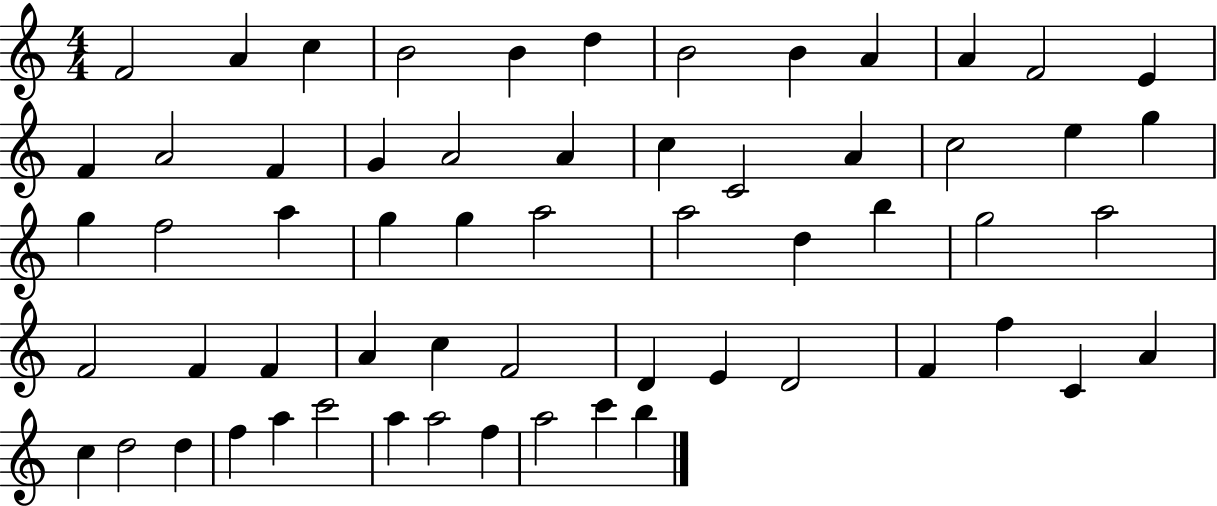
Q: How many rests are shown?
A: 0